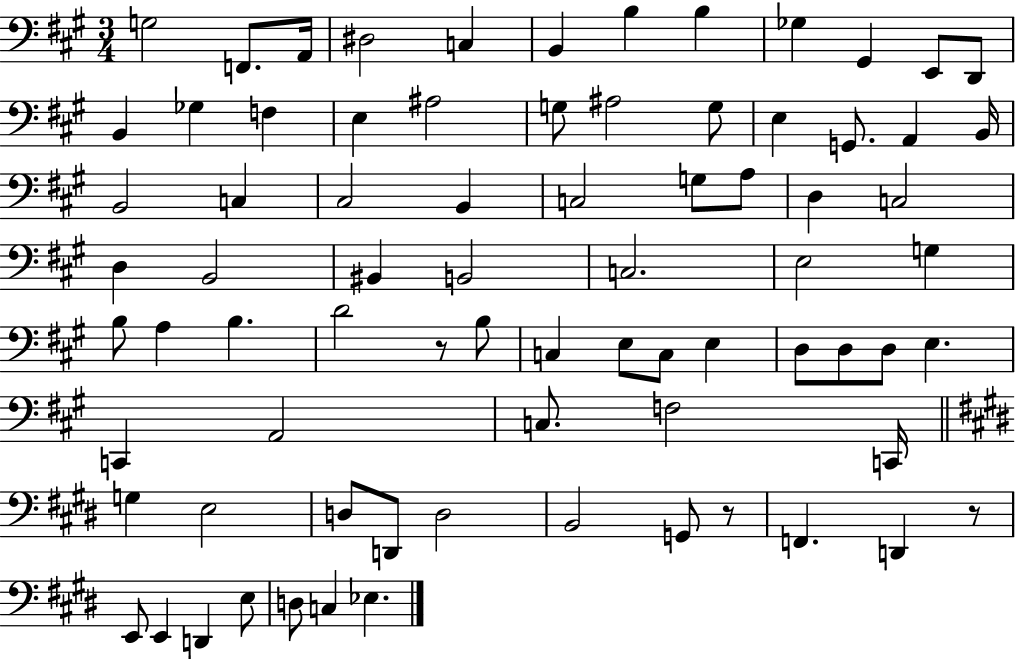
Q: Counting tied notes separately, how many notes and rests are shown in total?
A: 77